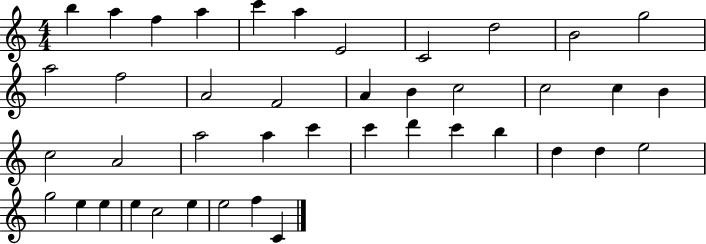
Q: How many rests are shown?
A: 0